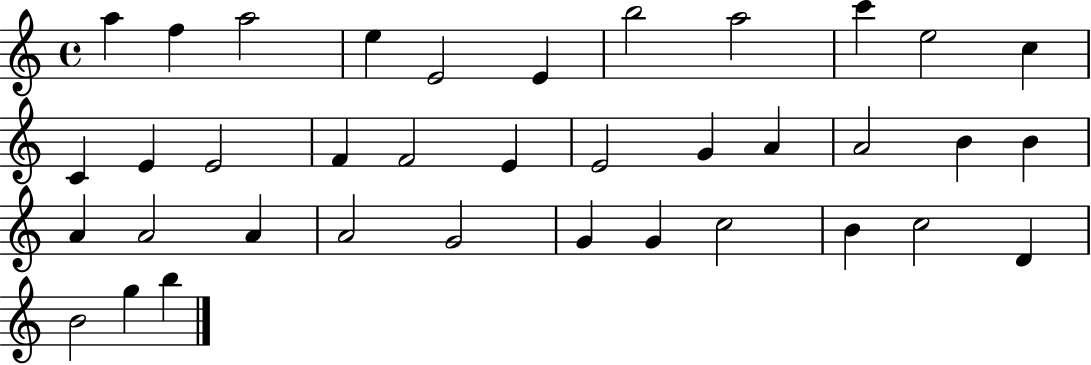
{
  \clef treble
  \time 4/4
  \defaultTimeSignature
  \key c \major
  a''4 f''4 a''2 | e''4 e'2 e'4 | b''2 a''2 | c'''4 e''2 c''4 | \break c'4 e'4 e'2 | f'4 f'2 e'4 | e'2 g'4 a'4 | a'2 b'4 b'4 | \break a'4 a'2 a'4 | a'2 g'2 | g'4 g'4 c''2 | b'4 c''2 d'4 | \break b'2 g''4 b''4 | \bar "|."
}